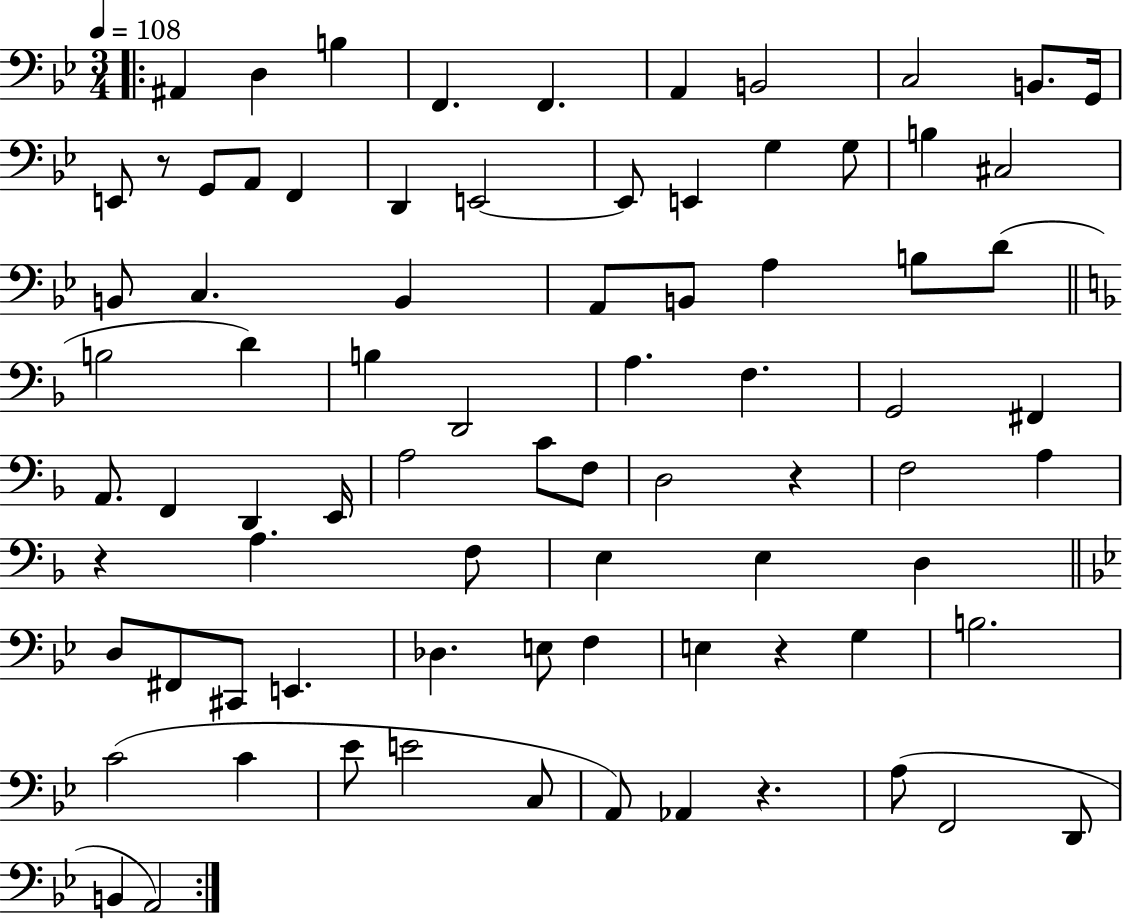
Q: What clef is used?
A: bass